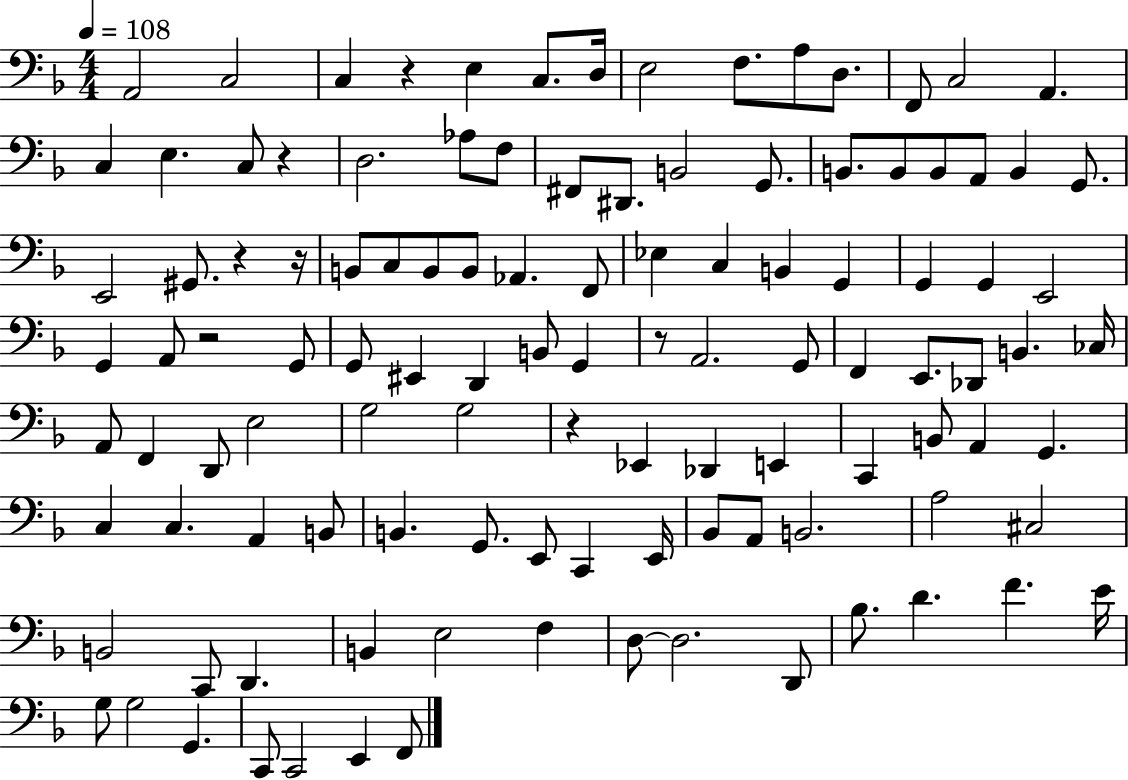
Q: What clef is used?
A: bass